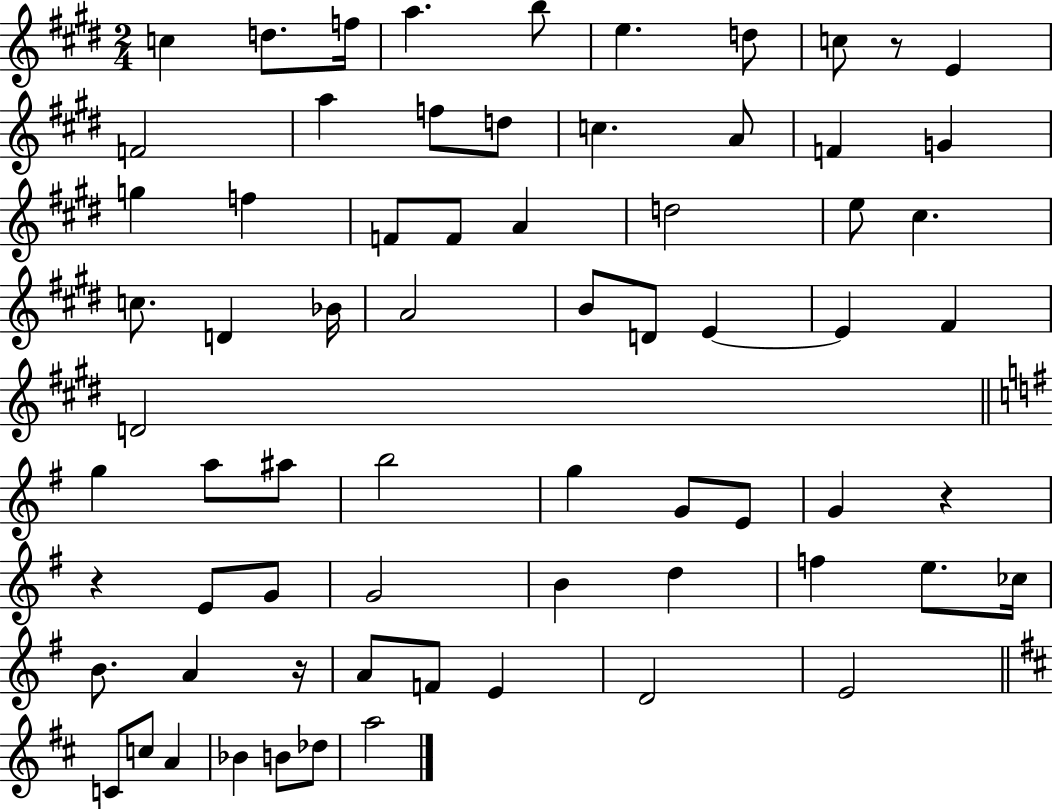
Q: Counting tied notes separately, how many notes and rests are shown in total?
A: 69